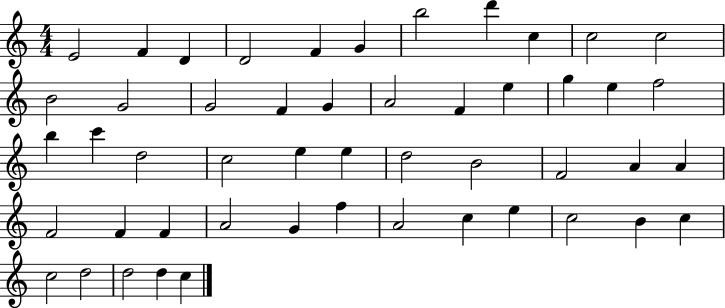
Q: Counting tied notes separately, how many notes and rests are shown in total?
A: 50